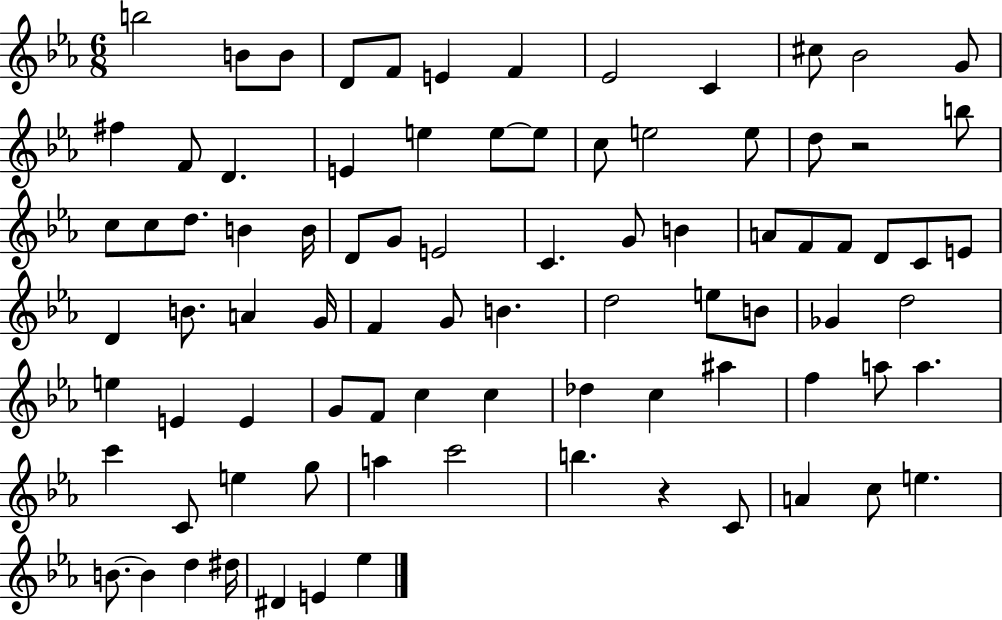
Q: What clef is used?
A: treble